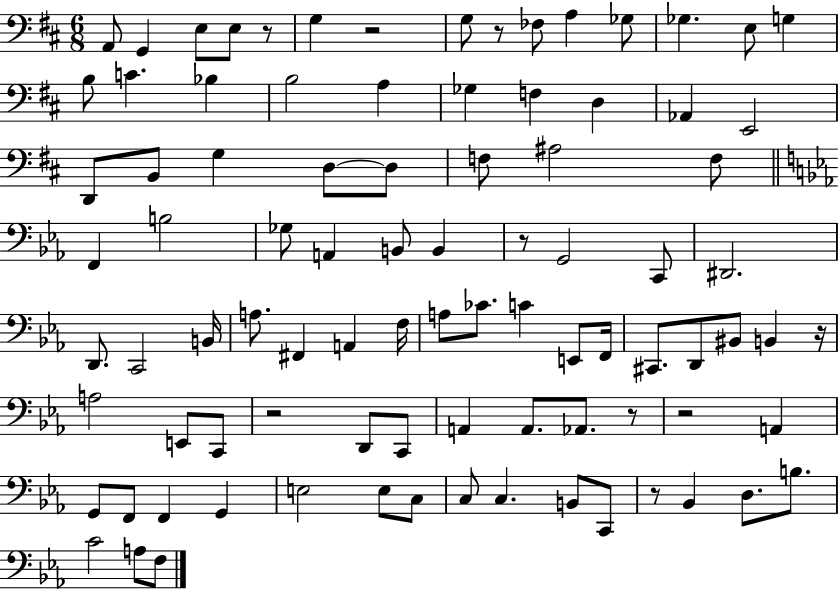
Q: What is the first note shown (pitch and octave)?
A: A2